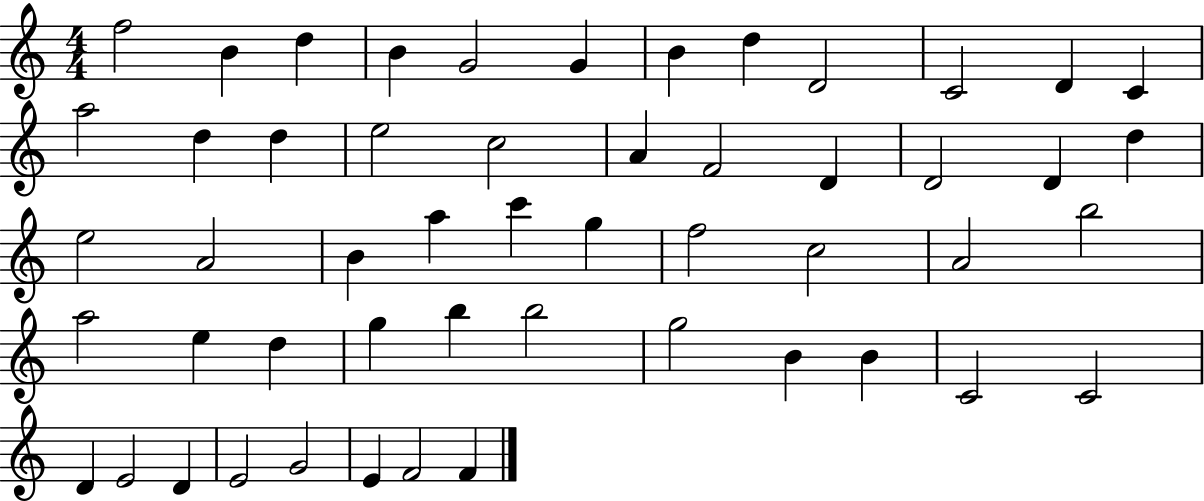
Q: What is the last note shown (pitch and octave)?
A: F4